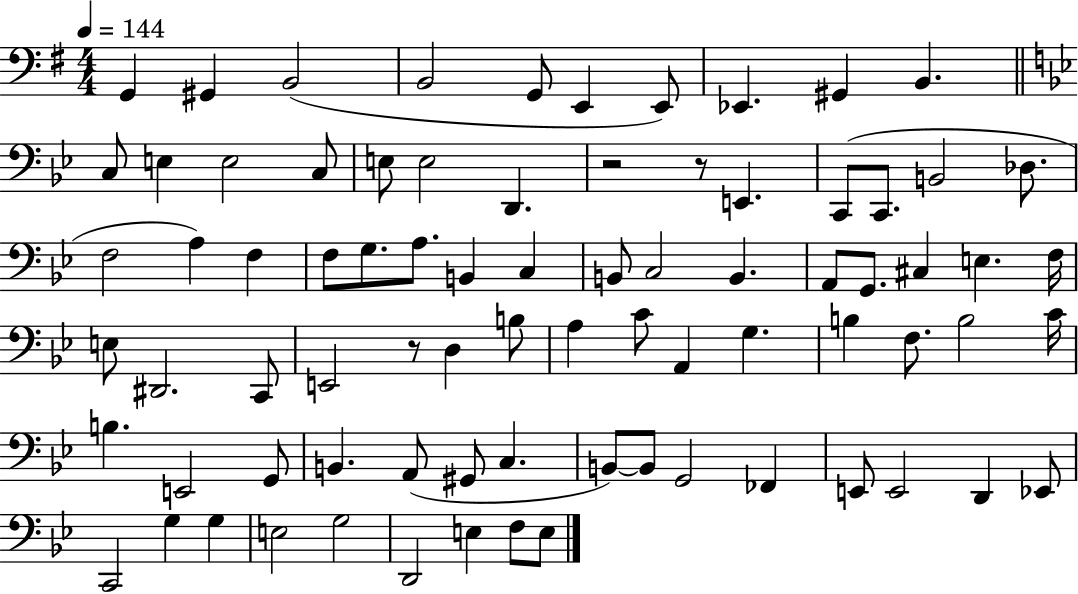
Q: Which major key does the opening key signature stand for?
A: G major